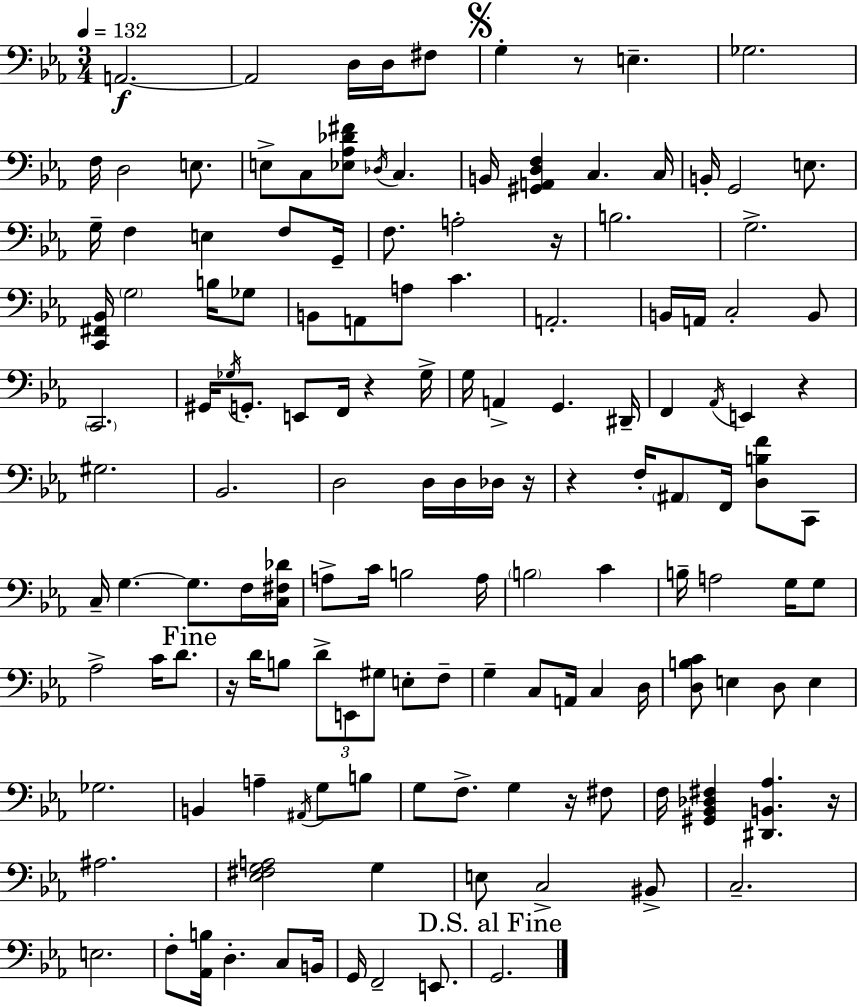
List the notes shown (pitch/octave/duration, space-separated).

A2/h. A2/h D3/s D3/s F#3/e G3/q R/e E3/q. Gb3/h. F3/s D3/h E3/e. E3/e C3/e [Eb3,Ab3,Db4,F#4]/e {Db3/s} C3/q. B2/s [G#2,A2,D3,F3]/q C3/q. C3/s B2/s G2/h E3/e. G3/s F3/q E3/q F3/e G2/s F3/e. A3/h R/s B3/h. G3/h. [C2,F#2,Bb2]/s G3/h B3/s Gb3/e B2/e A2/e A3/e C4/q. A2/h. B2/s A2/s C3/h B2/e C2/h. G#2/s {Gb3/s} G2/e. E2/e F2/s R/q Gb3/s G3/s A2/q G2/q. D#2/s F2/q {Ab2/s} E2/q R/q G#3/h. Bb2/h. D3/h D3/s D3/s Db3/s R/s R/q F3/s A#2/e F2/s [D3,B3,F4]/e C2/e C3/s G3/q. G3/e. F3/s [C3,F#3,Db4]/s A3/e C4/s B3/h A3/s B3/h C4/q B3/s A3/h G3/s G3/e Ab3/h C4/s D4/e. R/s D4/s B3/e 3(D4/e E2/e G#3/e) E3/e F3/e G3/q C3/e A2/s C3/q D3/s [D3,B3,C4]/e E3/q D3/e E3/q Gb3/h. B2/q A3/q {A#2/s} G3/e B3/e G3/e F3/e. G3/q R/s F#3/e F3/s [G#2,Bb2,Db3,F#3]/q [D#2,B2,Ab3]/q. R/s A#3/h. [Eb3,F#3,G3,A3]/h G3/q E3/e C3/h B#2/e C3/h. E3/h. F3/e [Ab2,B3]/s D3/q. C3/e B2/s G2/s F2/h E2/e. G2/h.